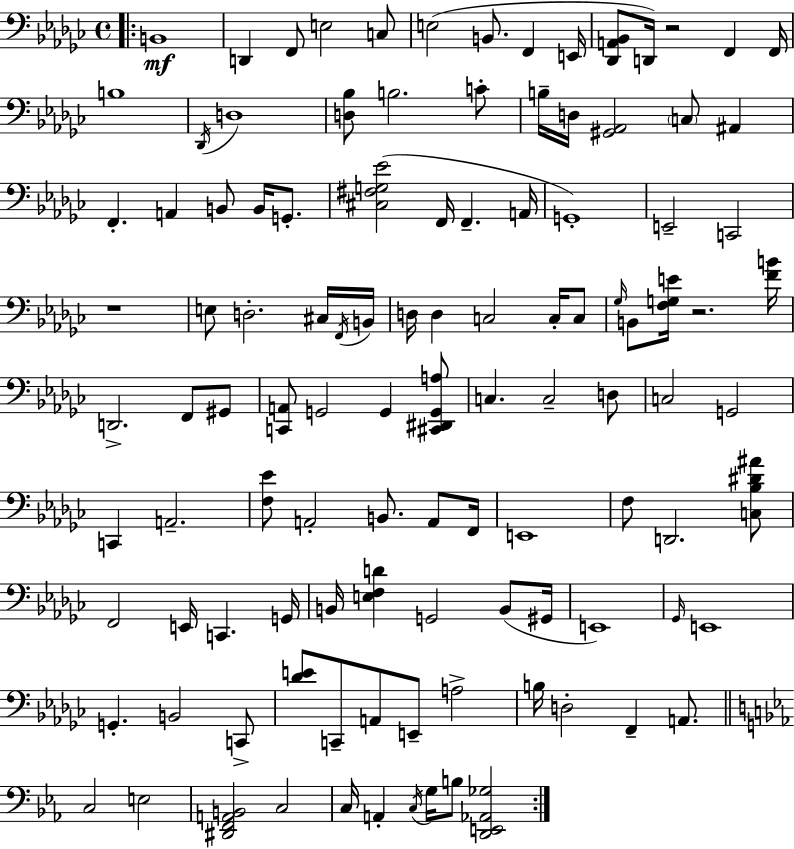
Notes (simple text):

B2/w D2/q F2/e E3/h C3/e E3/h B2/e. F2/q E2/s [Db2,A2,Bb2]/e D2/s R/h F2/q F2/s B3/w {Db2/s} D3/w [D3,Bb3]/e B3/h. C4/e B3/s D3/s [G#2,Ab2]/h C3/e A#2/q F2/q. A2/q B2/e B2/s G2/e. [C#3,F#3,G3,Eb4]/h F2/s F2/q. A2/s G2/w E2/h C2/h R/w E3/e D3/h. C#3/s {F2/s} B2/s D3/s D3/q C3/h C3/s C3/e {Gb3/s} B2/e [F3,G3,E4]/s R/h. [F4,B4]/s D2/h. F2/e G#2/e [C2,A2]/e G2/h G2/q [C#2,D#2,G2,A3]/e C3/q. C3/h D3/e C3/h G2/h C2/q A2/h. [F3,Eb4]/e A2/h B2/e. A2/e F2/s E2/w F3/e D2/h. [C3,Bb3,D#4,A#4]/e F2/h E2/s C2/q. G2/s B2/s [E3,F3,D4]/q G2/h B2/e G#2/s E2/w {Gb2/s} E2/w G2/q. B2/h C2/e [Db4,E4]/e C2/e A2/e E2/e A3/h B3/s D3/h F2/q A2/e. C3/h E3/h [D#2,F2,A2,B2]/h C3/h C3/s A2/q {C3/s} G3/s B3/e [D2,E2,Ab2,Gb3]/h